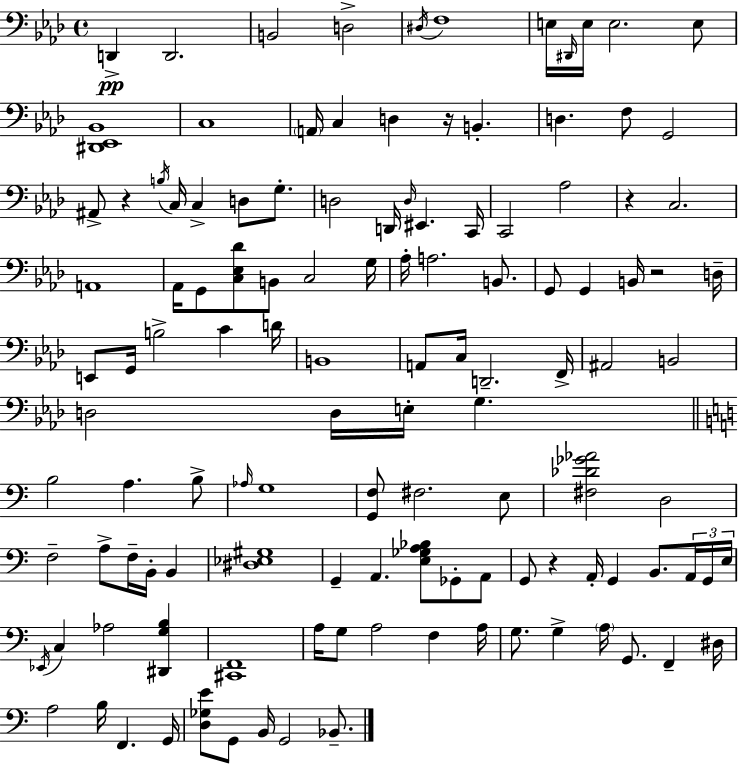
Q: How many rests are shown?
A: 5